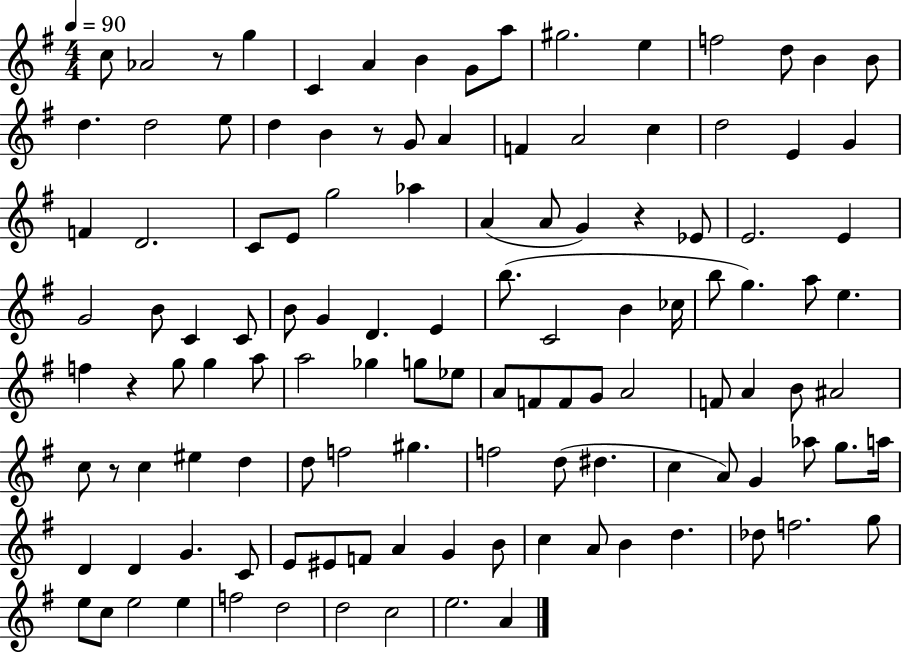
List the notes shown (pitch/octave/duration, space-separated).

C5/e Ab4/h R/e G5/q C4/q A4/q B4/q G4/e A5/e G#5/h. E5/q F5/h D5/e B4/q B4/e D5/q. D5/h E5/e D5/q B4/q R/e G4/e A4/q F4/q A4/h C5/q D5/h E4/q G4/q F4/q D4/h. C4/e E4/e G5/h Ab5/q A4/q A4/e G4/q R/q Eb4/e E4/h. E4/q G4/h B4/e C4/q C4/e B4/e G4/q D4/q. E4/q B5/e. C4/h B4/q Cb5/s B5/e G5/q. A5/e E5/q. F5/q R/q G5/e G5/q A5/e A5/h Gb5/q G5/e Eb5/e A4/e F4/e F4/e G4/e A4/h F4/e A4/q B4/e A#4/h C5/e R/e C5/q E#5/q D5/q D5/e F5/h G#5/q. F5/h D5/e D#5/q. C5/q A4/e G4/q Ab5/e G5/e. A5/s D4/q D4/q G4/q. C4/e E4/e E#4/e F4/e A4/q G4/q B4/e C5/q A4/e B4/q D5/q. Db5/e F5/h. G5/e E5/e C5/e E5/h E5/q F5/h D5/h D5/h C5/h E5/h. A4/q